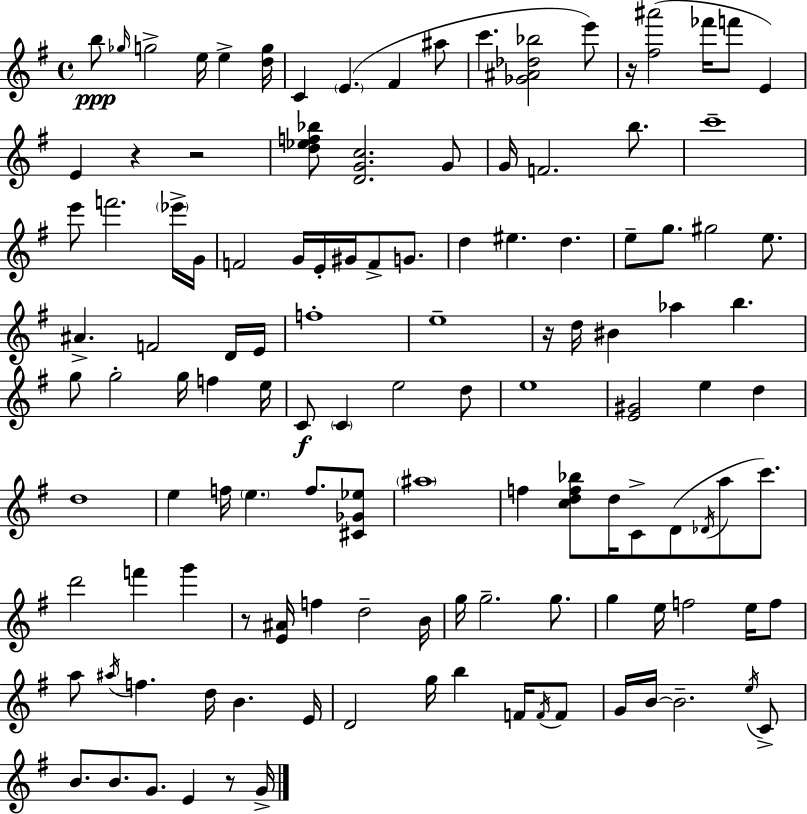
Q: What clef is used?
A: treble